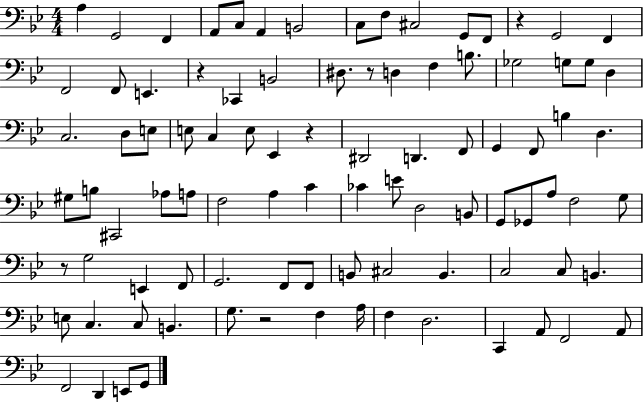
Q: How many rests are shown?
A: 6